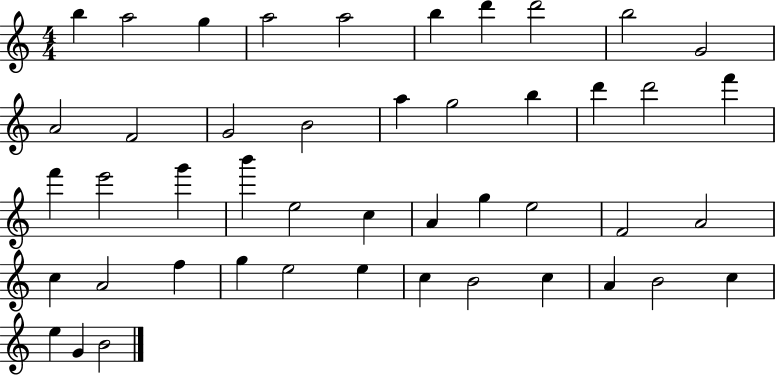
B5/q A5/h G5/q A5/h A5/h B5/q D6/q D6/h B5/h G4/h A4/h F4/h G4/h B4/h A5/q G5/h B5/q D6/q D6/h F6/q F6/q E6/h G6/q B6/q E5/h C5/q A4/q G5/q E5/h F4/h A4/h C5/q A4/h F5/q G5/q E5/h E5/q C5/q B4/h C5/q A4/q B4/h C5/q E5/q G4/q B4/h